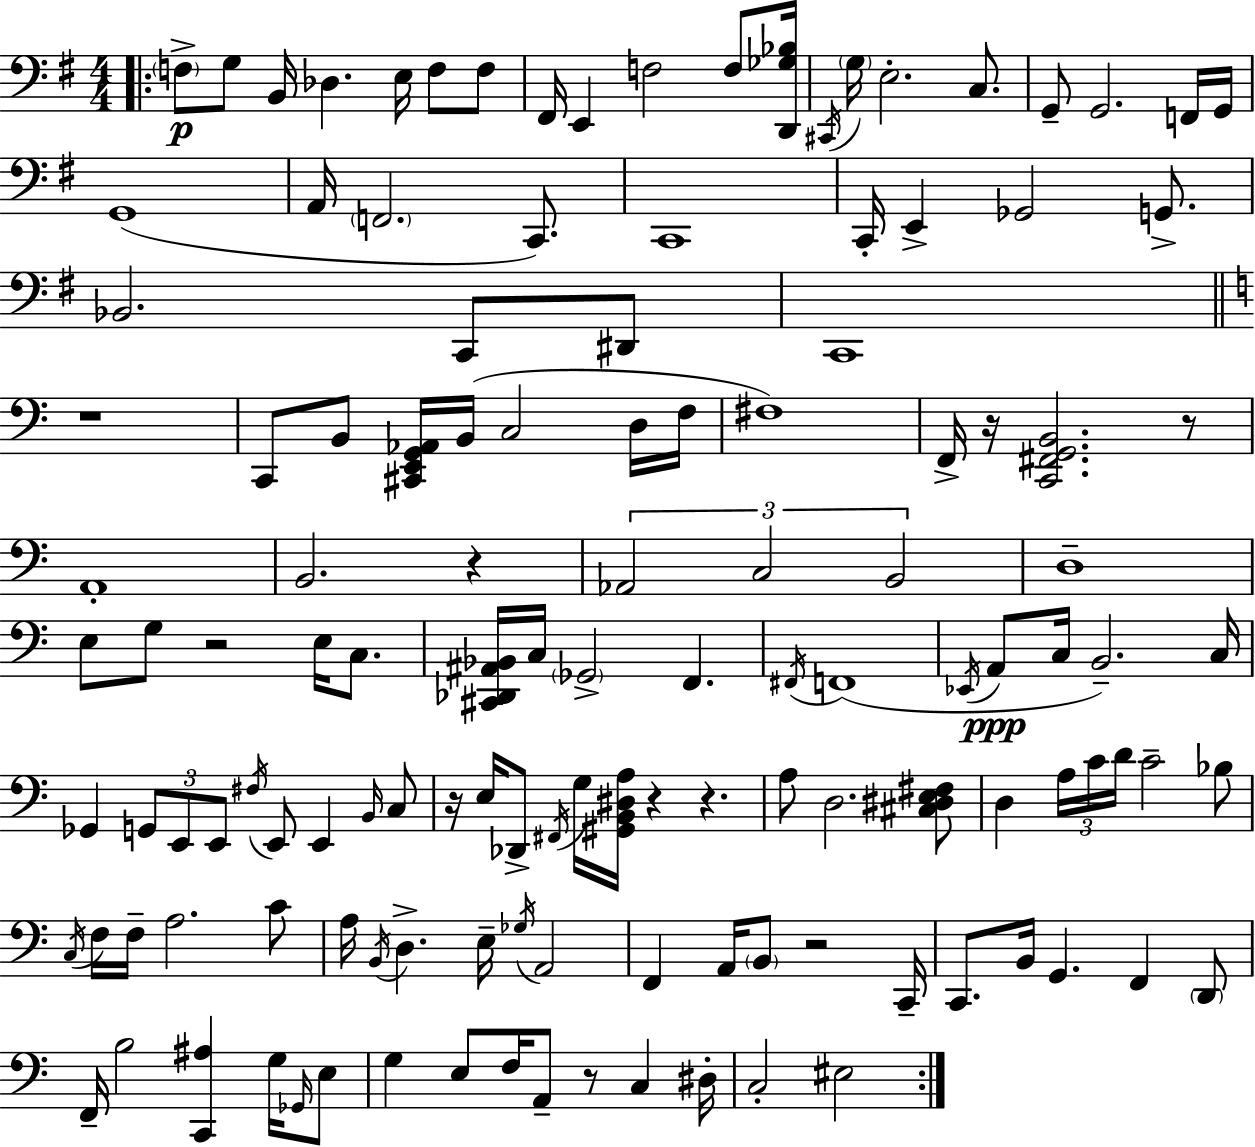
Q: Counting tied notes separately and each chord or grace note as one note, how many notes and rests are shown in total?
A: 131